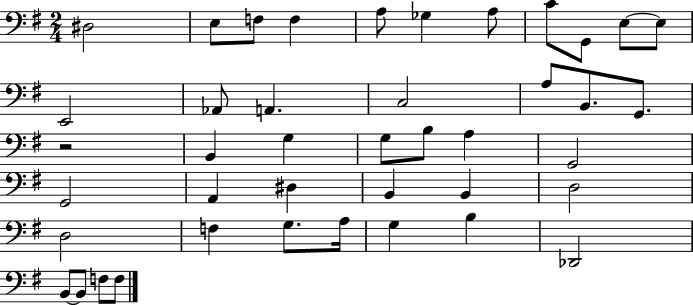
D#3/h E3/e F3/e F3/q A3/e Gb3/q A3/e C4/e G2/e E3/e E3/e E2/h Ab2/e A2/q. C3/h A3/e B2/e. G2/e. R/h B2/q G3/q G3/e B3/e A3/q G2/h G2/h A2/q D#3/q B2/q B2/q D3/h D3/h F3/q G3/e. A3/s G3/q B3/q Db2/h B2/e B2/e F3/e F3/e